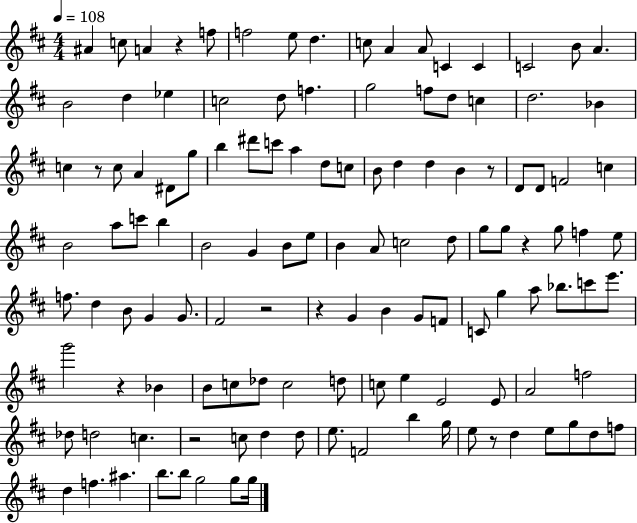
A#4/q C5/e A4/q R/q F5/e F5/h E5/e D5/q. C5/e A4/q A4/e C4/q C4/q C4/h B4/e A4/q. B4/h D5/q Eb5/q C5/h D5/e F5/q. G5/h F5/e D5/e C5/q D5/h. Bb4/q C5/q R/e C5/e A4/q D#4/e G5/e B5/q D#6/e C6/e A5/q D5/e C5/e B4/e D5/q D5/q B4/q R/e D4/e D4/e F4/h C5/q B4/h A5/e C6/e B5/q B4/h G4/q B4/e E5/e B4/q A4/e C5/h D5/e G5/e G5/e R/q G5/e F5/q E5/e F5/e. D5/q B4/e G4/q G4/e. F#4/h R/h R/q G4/q B4/q G4/e F4/e C4/e G5/q A5/e Bb5/e. C6/e E6/e. G6/h R/q Bb4/q B4/e C5/e Db5/e C5/h D5/e C5/e E5/q E4/h E4/e A4/h F5/h Db5/e D5/h C5/q. R/h C5/e D5/q D5/e E5/e. F4/h B5/q G5/s E5/e R/e D5/q E5/e G5/e D5/e F5/e D5/q F5/q. A#5/q. B5/e. B5/e G5/h G5/e G5/s